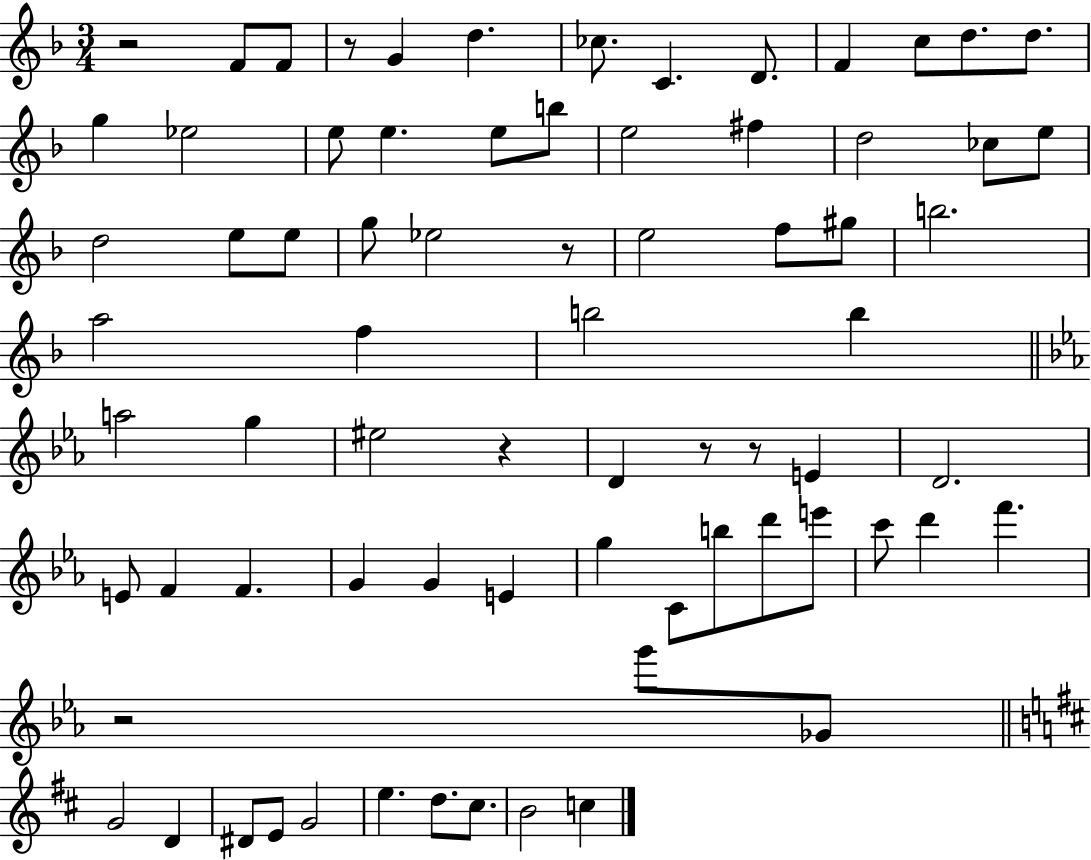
R/h F4/e F4/e R/e G4/q D5/q. Cb5/e. C4/q. D4/e. F4/q C5/e D5/e. D5/e. G5/q Eb5/h E5/e E5/q. E5/e B5/e E5/h F#5/q D5/h Cb5/e E5/e D5/h E5/e E5/e G5/e Eb5/h R/e E5/h F5/e G#5/e B5/h. A5/h F5/q B5/h B5/q A5/h G5/q E#5/h R/q D4/q R/e R/e E4/q D4/h. E4/e F4/q F4/q. G4/q G4/q E4/q G5/q C4/e B5/e D6/e E6/e C6/e D6/q F6/q. R/h G6/e Gb4/e G4/h D4/q D#4/e E4/e G4/h E5/q. D5/e. C#5/e. B4/h C5/q